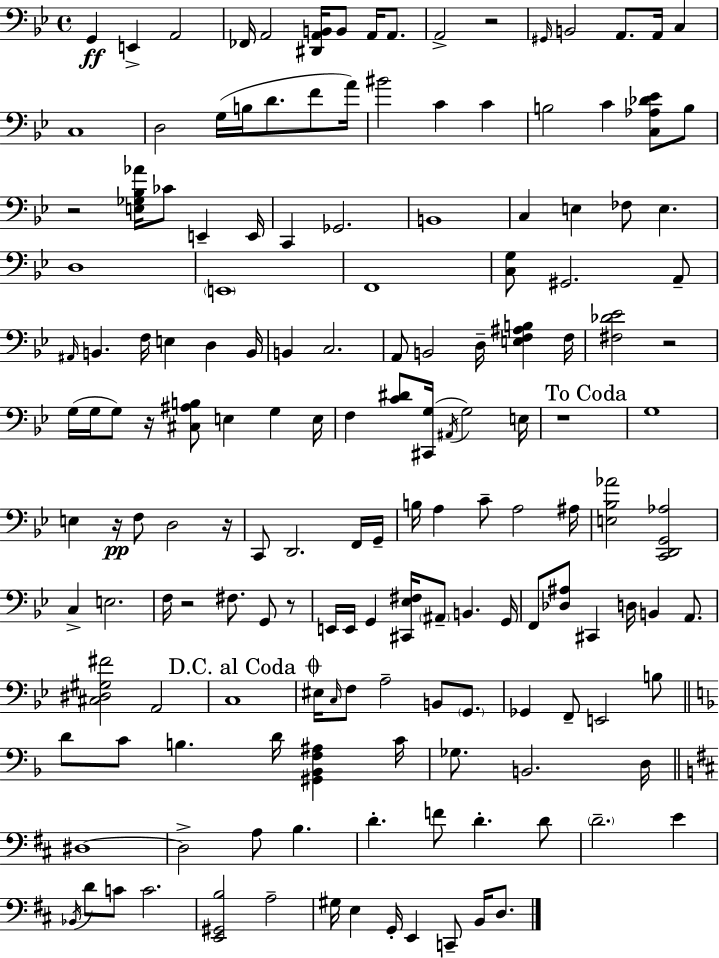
{
  \clef bass
  \time 4/4
  \defaultTimeSignature
  \key bes \major
  g,4\ff e,4-> a,2 | fes,16 a,2 <dis, a, b,>16 b,8 a,16 a,8. | a,2-> r2 | \grace { gis,16 } b,2 a,8. a,16 c4 | \break c1 | d2 g16( b16 d'8. f'8 a'16) | bis'2 c'4 c'4 | b2 c'4 <c aes des' ees'>8 b8 | \break r2 <e ges bes aes'>16 ces'8 e,4-- e,16 | c,4 ges,2. | b,1 | c4 e4 fes8 e4. | \break d1 | \parenthesize e,1 | f,1 | <c g>8 gis,2. a,8-- | \break \grace { ais,16 } b,4. f16 e4 d4 b,16 | b,4 c2. | a,8 b,2 d16-- <e f ais b>4 f16 | <fis des' ees'>2 r2 | \break g16( g16 g8) r16 <cis ais b>8 e4 g4 e16 | f4 <c' dis'>8 <cis, g>16( \acciaccatura { ais,16 } g2) e16 | r1 | \once \override Score.RehearsalMark.break-visibility = #begin-of-line-invisible \once \override Score.RehearsalMark.self-alignment-X = #RIGHT \mark "To Coda" g1 | \break e4 r16\pp f8 d2 r16 | c,8 d,2. f,16 g,16-- | b16 a4 c'8-- a2 ais16 | <e bes aes'>2 <c, d, g, aes>2 | \break c4-> e2. | f16 r2 fis8. g,8 r8 | e,16 e,16 g,4 <cis, ees fis>16 \parenthesize ais,8-- b,4. g,16 | f,8 <des ais>8 cis,4 d16 b,4 a,8. | \break <cis dis gis fis'>2 a,2 | c1 | \once \override Score.RehearsalMark.break-visibility = #begin-of-line-invisible \once \override Score.RehearsalMark.self-alignment-X = #RIGHT \mark "D.C. al Coda" <>^\markup { \musicglyph "scripts.coda" } eis16 \grace { c16 } f8 a2-- b,8 \parenthesize g,8. | ges,4 f,8-- e,2 b8 | \break \bar "||" \break \key f \major d'8 c'8 b4. d'16 <gis, bes, f ais>4 c'16 | ges8. b,2. d16 | \bar "||" \break \key d \major dis1~ | dis2-> a8 b4. | d'4.-. f'8 d'4.-. d'8 | \parenthesize d'2.-- e'4 | \break \acciaccatura { bes,16 } d'8 c'8 c'2. | <e, gis, b>2 a2-- | gis16 e4 g,16-. e,4 c,8-- b,16 d8. | \bar "|."
}